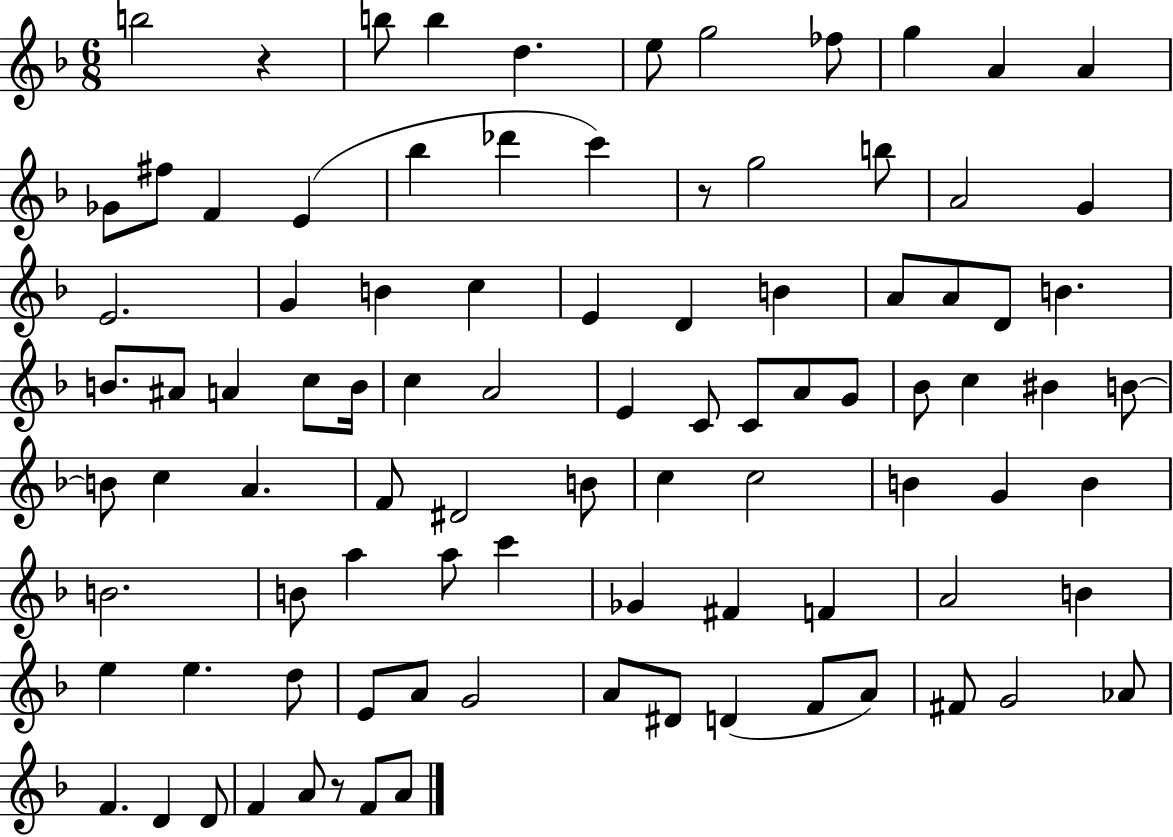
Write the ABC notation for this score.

X:1
T:
M:6/8
L:1/8
K:F
=b4 z2 | =b =b2 d3 | e g4 _f | g2 A2 A2 |
_G ^f =F2 (E2 | b2 _d'2 c'2) | z g4 =b | A4 G2 |
E6 | G2 =B2 c2 | E2 D2 =B2 | A A D =B3 |
=B3/2 ^A =A2 c =B/2 | c2 A4 | E2 C C A G | B c2 ^B2 =B- |
=B c2 A3 | F ^D4 =B | c2 c4 | =B2 G2 =B2 |
=B6 | =B a2 a c'2 | _G2 ^F2 =F2 | A4 =B2 |
e2 e3 d | E A G4 | A ^D (=D2 F A) | ^F G4 _A |
F3 D2 D | F2 A z F A |]